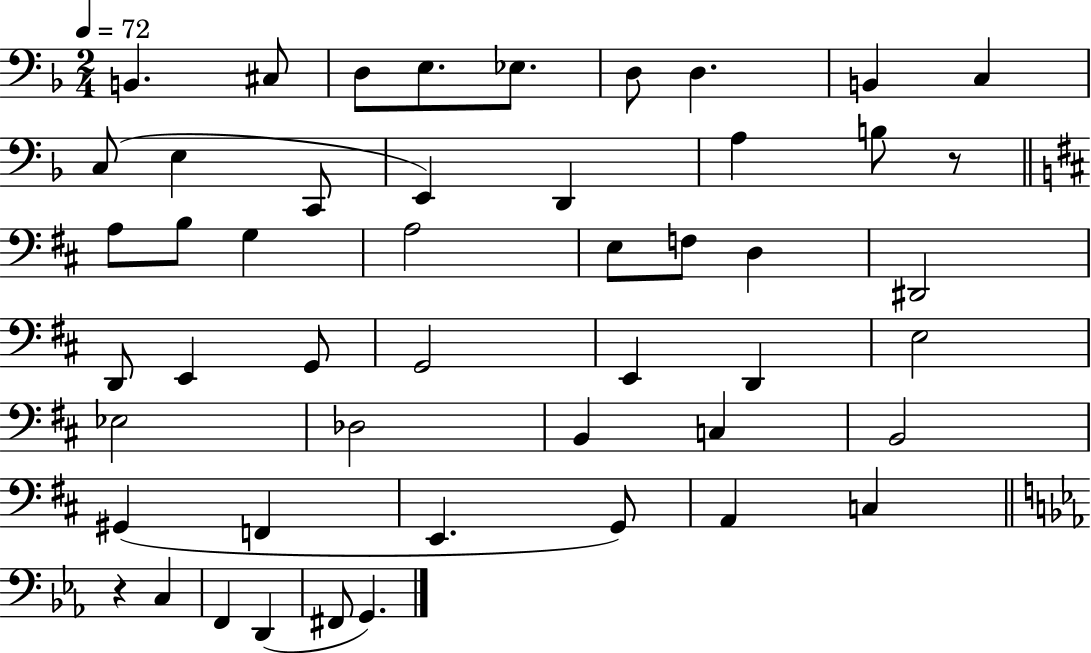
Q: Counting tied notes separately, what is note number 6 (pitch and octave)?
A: D3